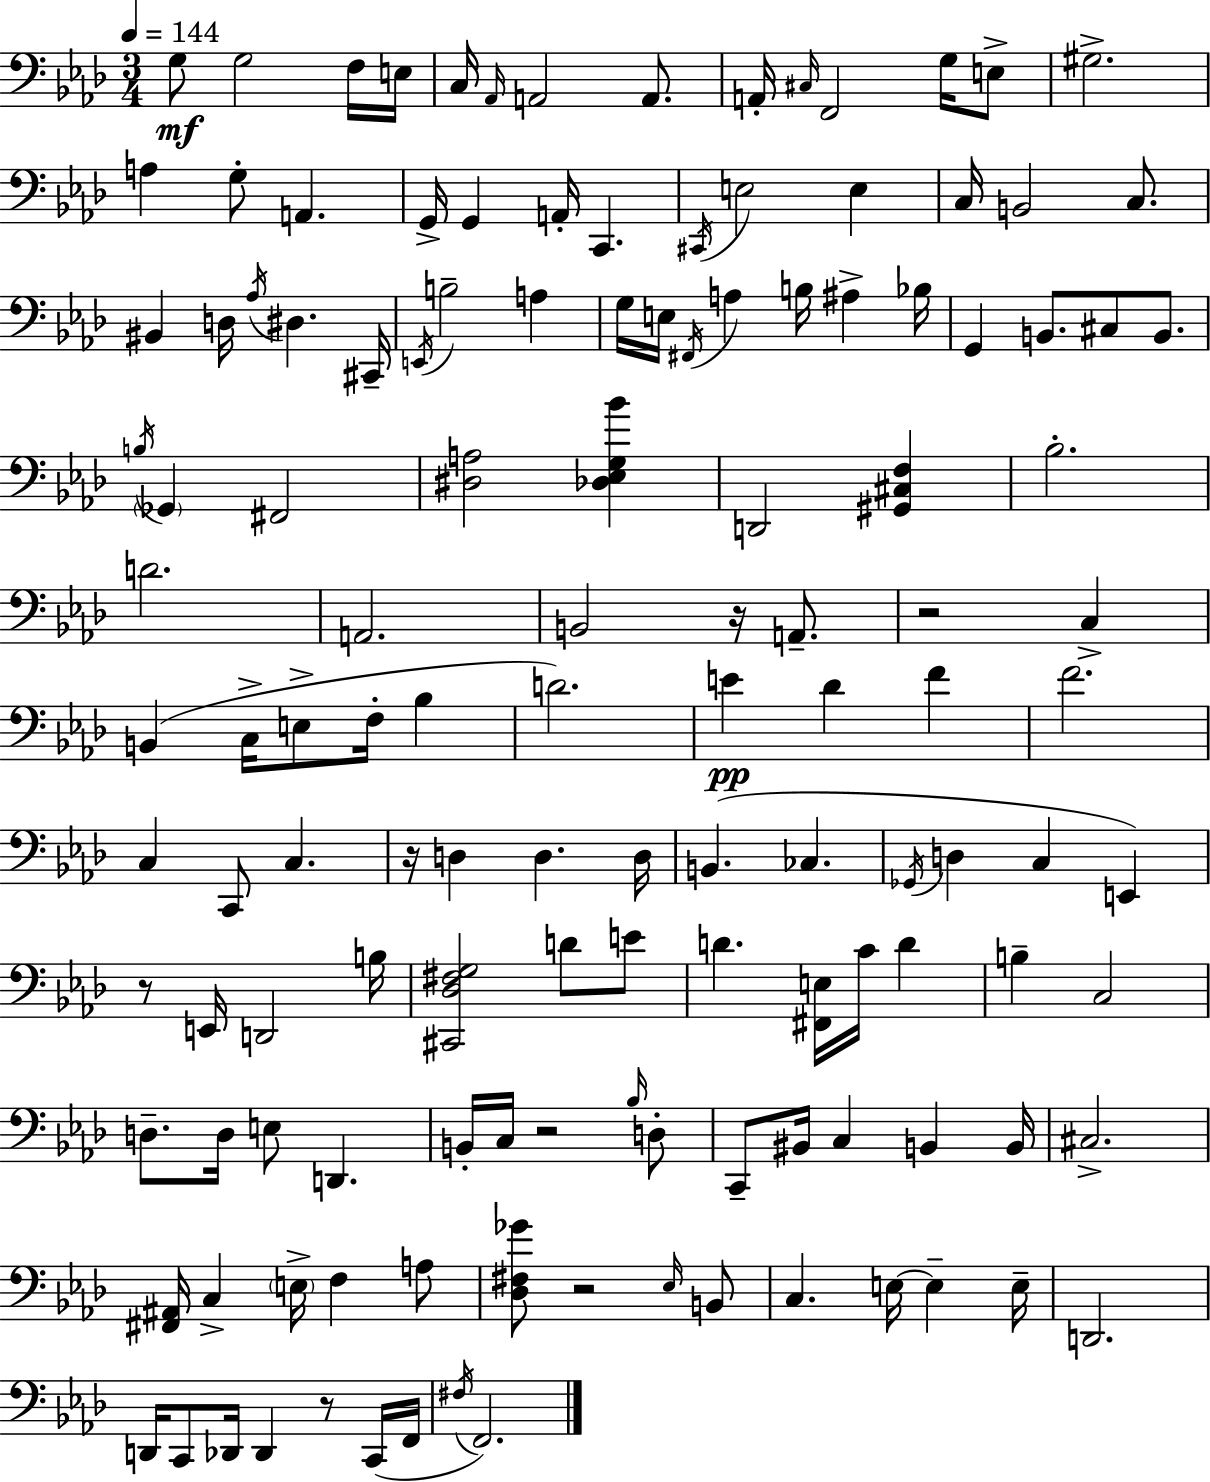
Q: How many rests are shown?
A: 7